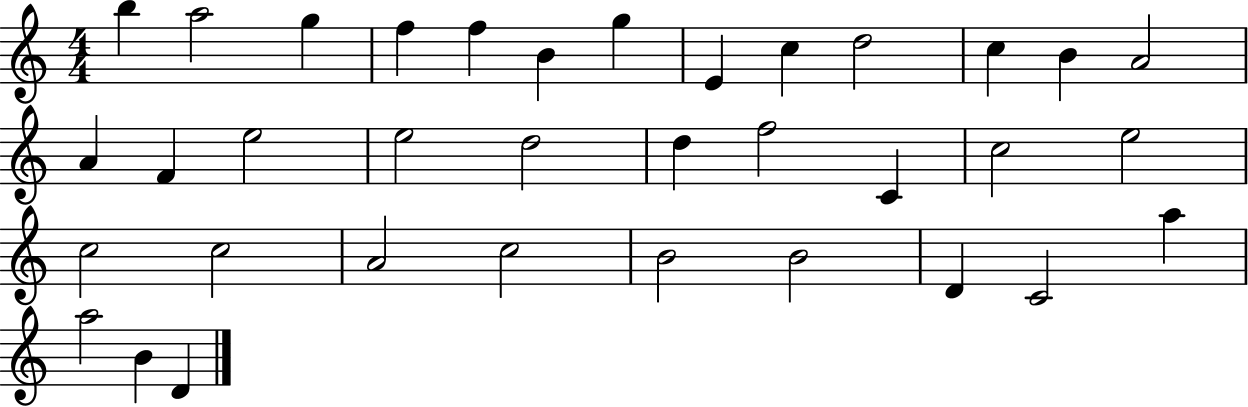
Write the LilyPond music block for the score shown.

{
  \clef treble
  \numericTimeSignature
  \time 4/4
  \key c \major
  b''4 a''2 g''4 | f''4 f''4 b'4 g''4 | e'4 c''4 d''2 | c''4 b'4 a'2 | \break a'4 f'4 e''2 | e''2 d''2 | d''4 f''2 c'4 | c''2 e''2 | \break c''2 c''2 | a'2 c''2 | b'2 b'2 | d'4 c'2 a''4 | \break a''2 b'4 d'4 | \bar "|."
}